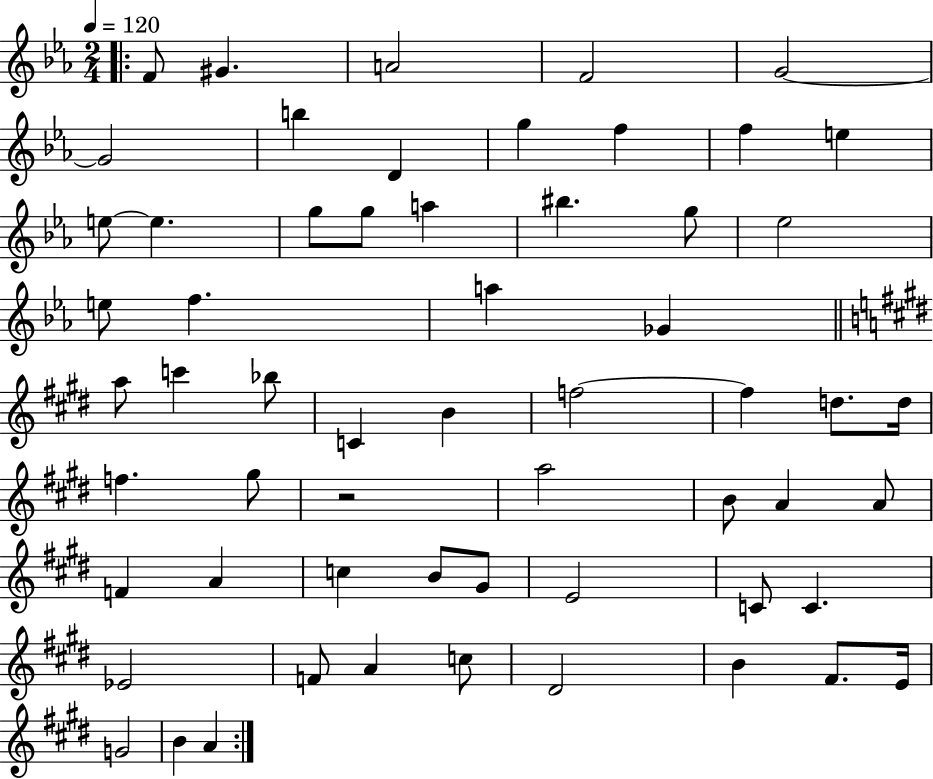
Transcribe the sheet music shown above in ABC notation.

X:1
T:
M:2/4
L:1/8
Q:1/4=120
K:Eb
|: F ^G3 | =A4 | F4 | G4- |
G4 | =b2 D2 | g2 f2 | f2 =e2 |
=e- =e3 | g g =a2 | ^b3 g | e4 |
=e f3 | =a2 _G2 ||
K:E
a =c'2 _b | =C2 B2 | =f4- | =f2 =d3/2 =d/2 |
=f3 g | z4 | a4 | B A2 A |
=F2 A2 | =c2 B G | E4 | =C =C3 |
_E4 | =F A2 =c | D4 | B2 F3/2 E/2 |
=G4 | B2 A2 :|